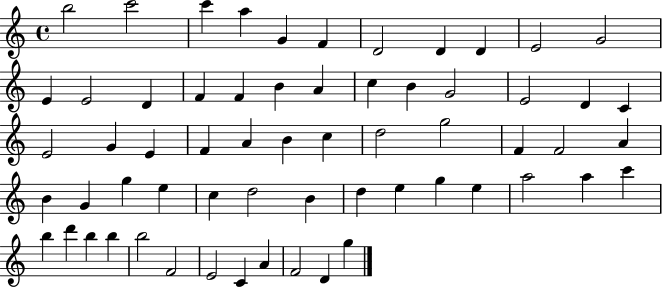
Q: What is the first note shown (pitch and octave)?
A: B5